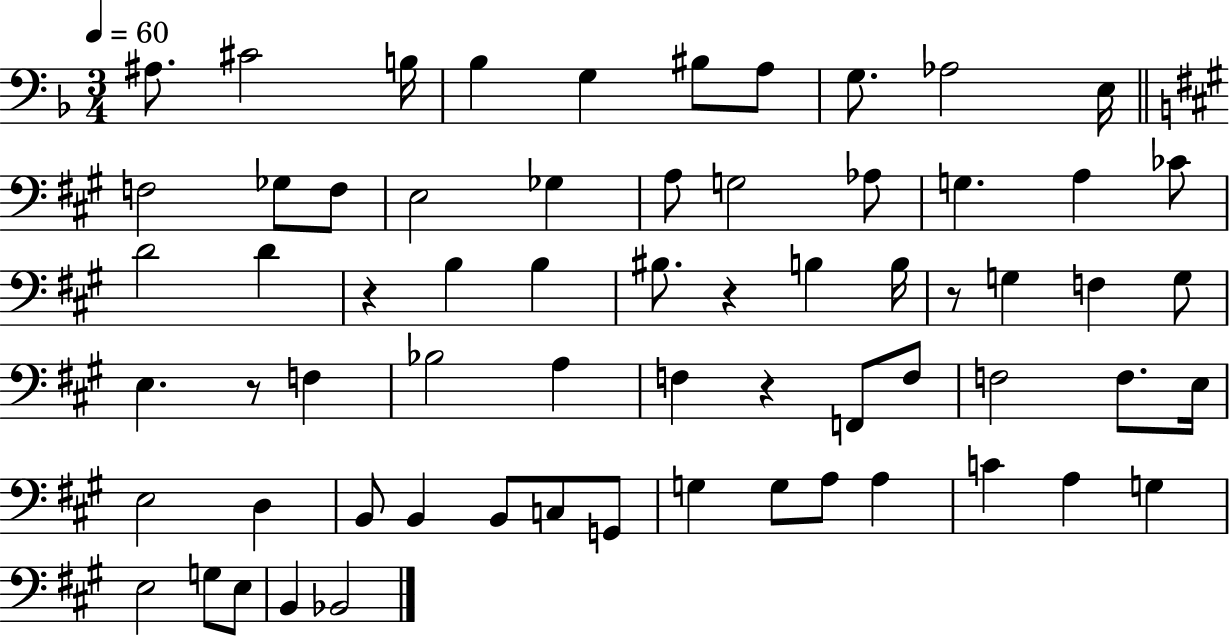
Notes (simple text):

A#3/e. C#4/h B3/s Bb3/q G3/q B#3/e A3/e G3/e. Ab3/h E3/s F3/h Gb3/e F3/e E3/h Gb3/q A3/e G3/h Ab3/e G3/q. A3/q Cb4/e D4/h D4/q R/q B3/q B3/q B#3/e. R/q B3/q B3/s R/e G3/q F3/q G3/e E3/q. R/e F3/q Bb3/h A3/q F3/q R/q F2/e F3/e F3/h F3/e. E3/s E3/h D3/q B2/e B2/q B2/e C3/e G2/e G3/q G3/e A3/e A3/q C4/q A3/q G3/q E3/h G3/e E3/e B2/q Bb2/h